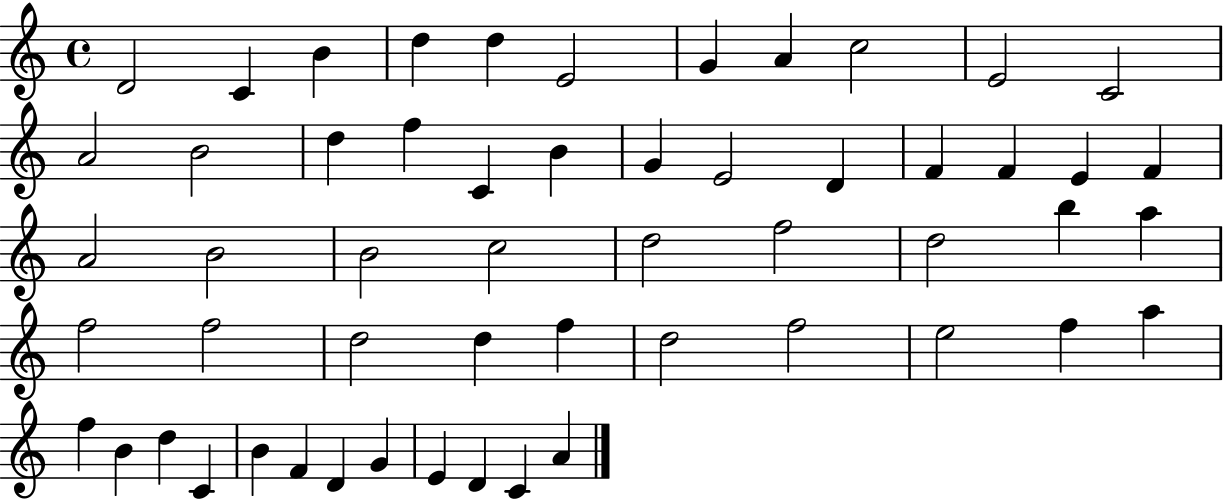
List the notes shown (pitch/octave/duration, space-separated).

D4/h C4/q B4/q D5/q D5/q E4/h G4/q A4/q C5/h E4/h C4/h A4/h B4/h D5/q F5/q C4/q B4/q G4/q E4/h D4/q F4/q F4/q E4/q F4/q A4/h B4/h B4/h C5/h D5/h F5/h D5/h B5/q A5/q F5/h F5/h D5/h D5/q F5/q D5/h F5/h E5/h F5/q A5/q F5/q B4/q D5/q C4/q B4/q F4/q D4/q G4/q E4/q D4/q C4/q A4/q